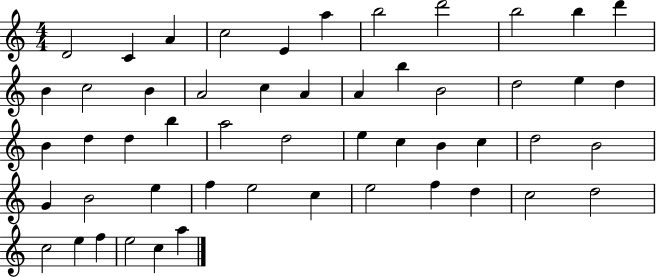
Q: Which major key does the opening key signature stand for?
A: C major